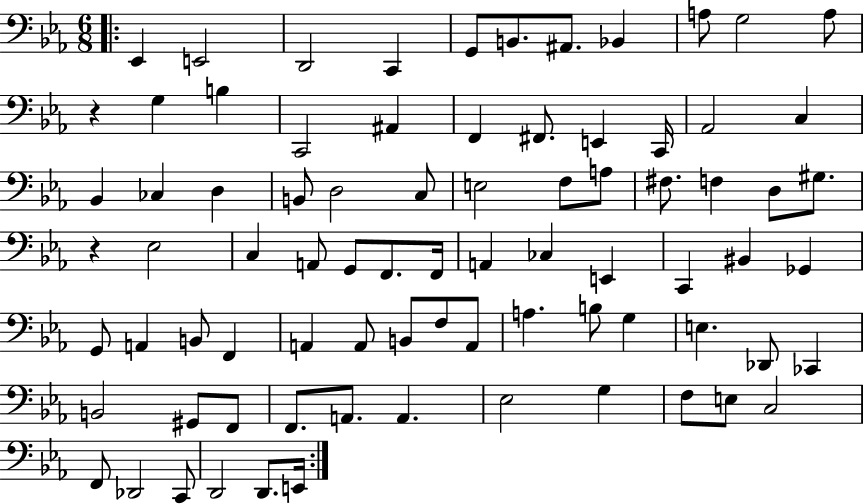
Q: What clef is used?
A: bass